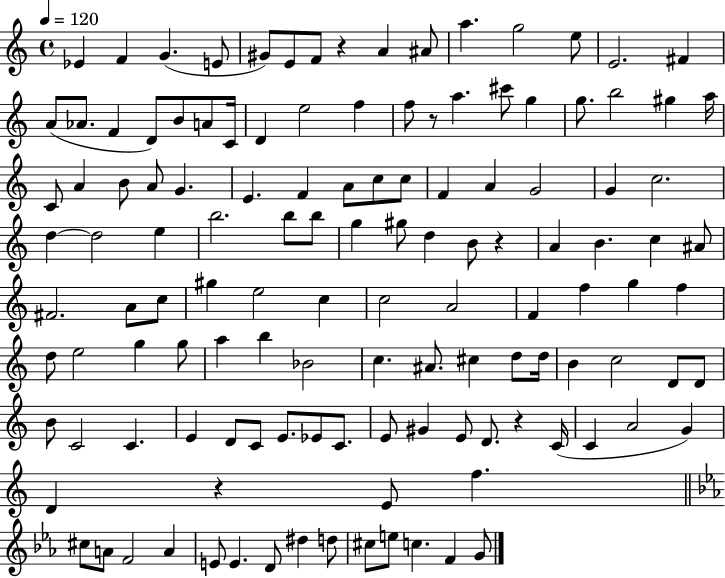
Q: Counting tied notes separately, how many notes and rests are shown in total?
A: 128